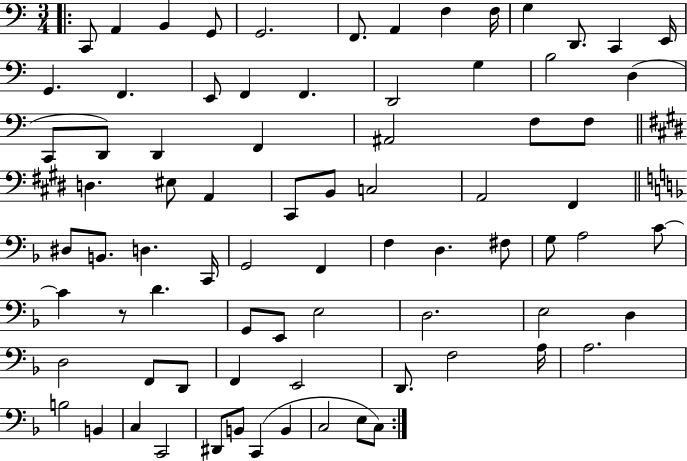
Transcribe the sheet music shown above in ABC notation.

X:1
T:
M:3/4
L:1/8
K:C clef=bass
|: C,, A,,2 B,,2 G,, | G,,6 | F,,3/2 A,,2 F,2 F,/2 | G,2 D,,3/2 C,,2 E,,/2 |
G,,3 F,,3 | E,, F,,2 F,,3 | D,,4 G,2 | B,4 (D,2 |
C,, D,,) D,,2 F,,2 | ^A,,4 F, F, ||
K:E clef=bass
=D,3 ^E, A,,2 | C,, B,, =C,4 | A,,4 F,,2 ||
K:F clef=bass
^D, =B,,3/2 =D,3 C,,/2 | G,,4 F,,2 | F,2 D,3 ^F, | G, A,4 C- |
C2 z D3 | G,, E,, E,4 | D,6 | E,4 D,2 |
D,4 F,, D,, | F,,2 E,,4 | D,,3/2 F,4 A,/2 | A,6 |
=B,4 =B,,2 | C,2 C,,4 | ^D,, =B,, (C,,2 =B,,2 | C,4 E, C,) :|